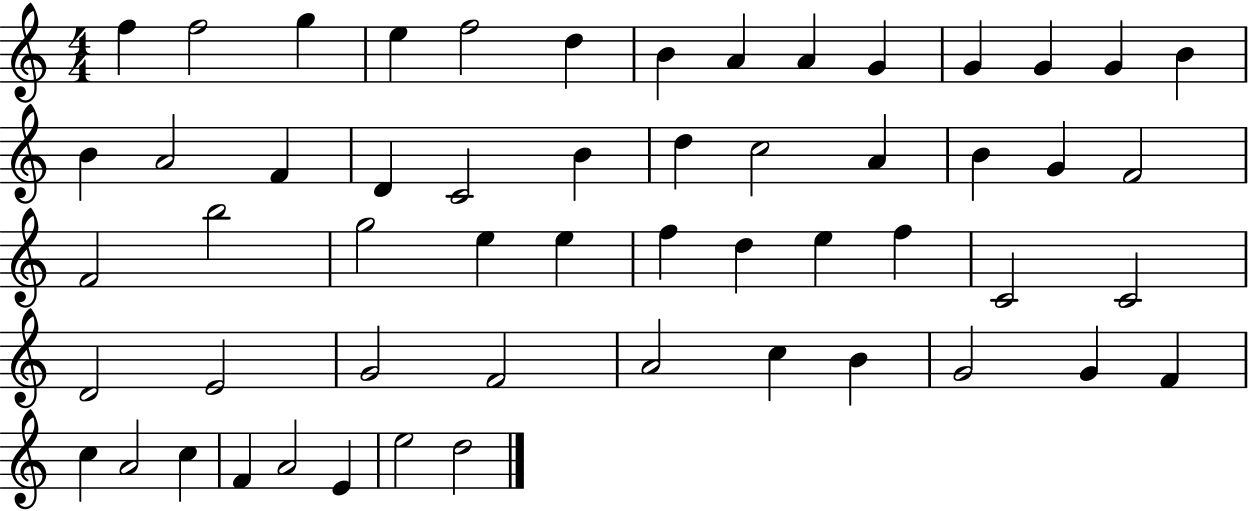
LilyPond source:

{
  \clef treble
  \numericTimeSignature
  \time 4/4
  \key c \major
  f''4 f''2 g''4 | e''4 f''2 d''4 | b'4 a'4 a'4 g'4 | g'4 g'4 g'4 b'4 | \break b'4 a'2 f'4 | d'4 c'2 b'4 | d''4 c''2 a'4 | b'4 g'4 f'2 | \break f'2 b''2 | g''2 e''4 e''4 | f''4 d''4 e''4 f''4 | c'2 c'2 | \break d'2 e'2 | g'2 f'2 | a'2 c''4 b'4 | g'2 g'4 f'4 | \break c''4 a'2 c''4 | f'4 a'2 e'4 | e''2 d''2 | \bar "|."
}